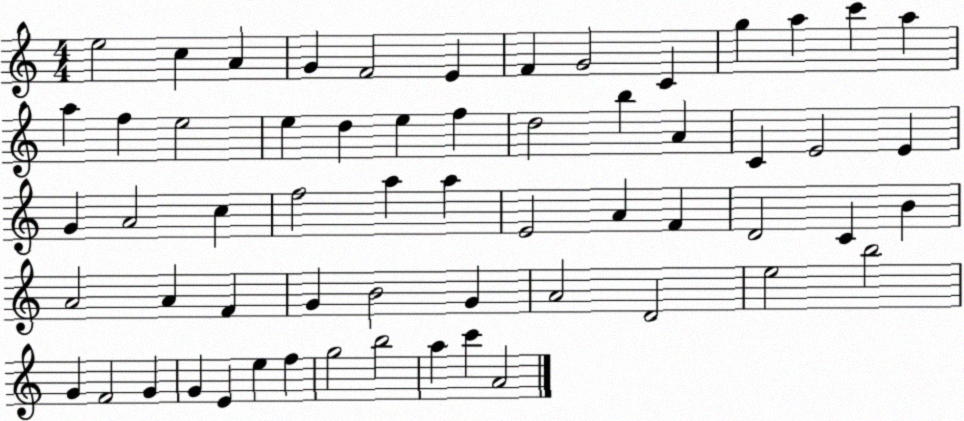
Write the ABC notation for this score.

X:1
T:
M:4/4
L:1/8
K:C
e4 c2 A2 | G2 F4 E2 | F2 G4 C2 | g2 a2 c'2 a2 |
a2 f2 e4 | e2 d2 e2 f2 | d4 b2 A2 | C2 E4 E2 |
G2 A4 c2 | f4 a2 a2 | E4 A2 F2 | D4 C2 B2 |
A4 A2 F2 | G2 B4 G2 | A4 D4 | e4 b4 |
G2 F4 G2 | G2 E2 e2 f2 | g4 b4 | a2 c'2 A4 |]